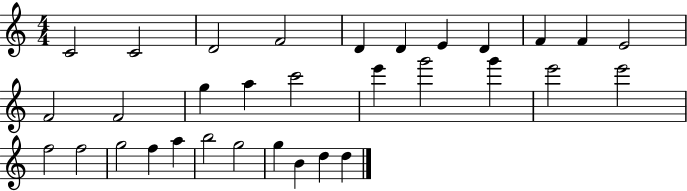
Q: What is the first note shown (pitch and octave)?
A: C4